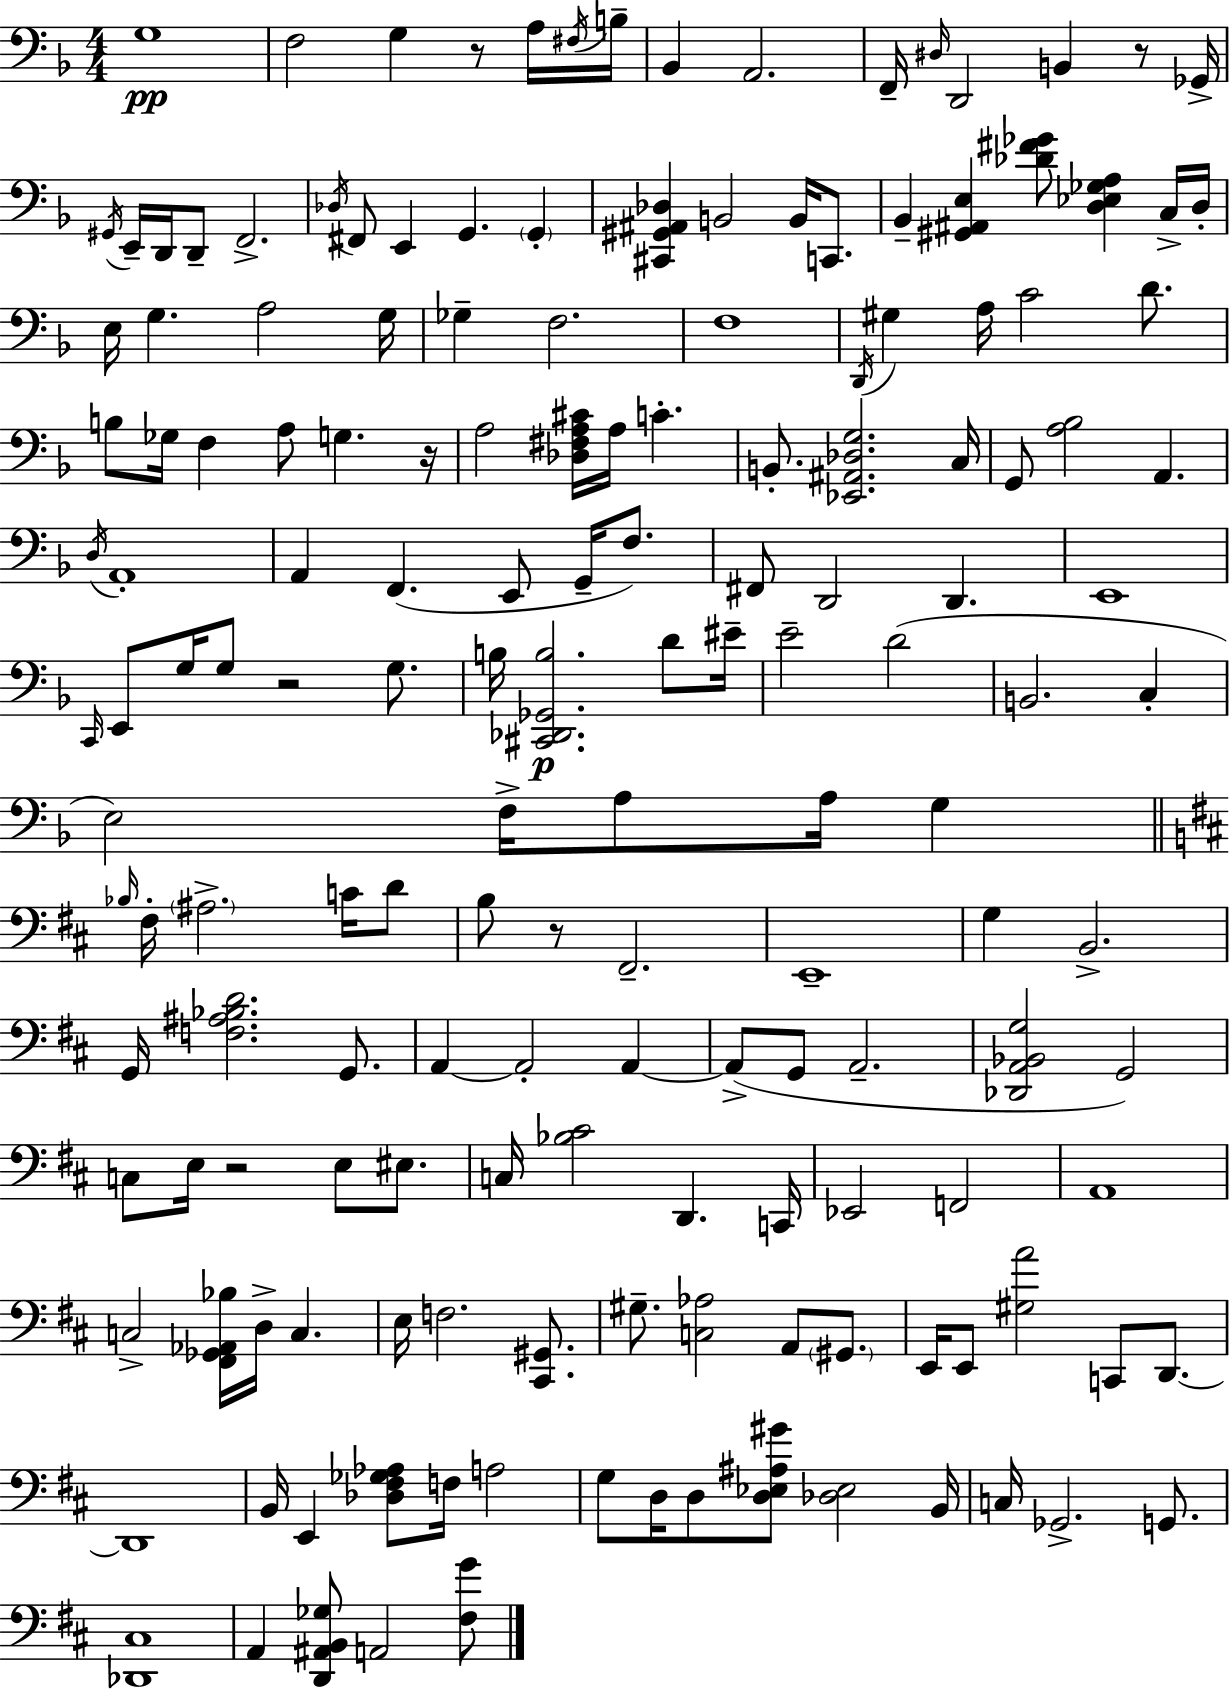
G3/w F3/h G3/q R/e A3/s {F#3/s} B3/s Bb2/q A2/h. F2/s {D#3/s} D2/h B2/q R/e Gb2/s {G#2/s} E2/s D2/s D2/e F2/h. {Db3/s} F#2/e E2/q G2/q. G2/q [C#2,G#2,A#2,Db3]/q B2/h B2/s C2/e. Bb2/q [G#2,A#2,E3]/q [Db4,F#4,Gb4]/e [D3,Eb3,Gb3,A3]/q C3/s D3/s E3/s G3/q. A3/h G3/s Gb3/q F3/h. F3/w {D2/s} G#3/q A3/s C4/h D4/e. B3/e Gb3/s F3/q A3/e G3/q. R/s A3/h [Db3,F#3,A3,C#4]/s A3/s C4/q. B2/e. [Eb2,A#2,Db3,G3]/h. C3/s G2/e [A3,Bb3]/h A2/q. {D3/s} A2/w A2/q F2/q. E2/e G2/s F3/e. F#2/e D2/h D2/q. E2/w {C2/s} E2/e G3/s G3/e R/h G3/e. B3/s [C#2,Db2,Gb2,B3]/h. D4/e E#4/s E4/h D4/h B2/h. C3/q E3/h F3/s A3/e A3/s G3/q {Bb3/s} F#3/s A#3/h. C4/s D4/e B3/e R/e F#2/h. E2/w G3/q B2/h. G2/s [F3,A#3,Bb3,D4]/h. G2/e. A2/q A2/h A2/q A2/e G2/e A2/h. [Db2,A2,Bb2,G3]/h G2/h C3/e E3/s R/h E3/e E#3/e. C3/s [Bb3,C#4]/h D2/q. C2/s Eb2/h F2/h A2/w C3/h [F#2,Gb2,Ab2,Bb3]/s D3/s C3/q. E3/s F3/h. [C#2,G#2]/e. G#3/e. [C3,Ab3]/h A2/e G#2/e. E2/s E2/e [G#3,A4]/h C2/e D2/e. D2/w B2/s E2/q [Db3,F#3,Gb3,Ab3]/e F3/s A3/h G3/e D3/s D3/e [D3,Eb3,A#3,G#4]/e [Db3,Eb3]/h B2/s C3/s Gb2/h. G2/e. [Db2,C#3]/w A2/q [D2,A#2,B2,Gb3]/e A2/h [F#3,G4]/e